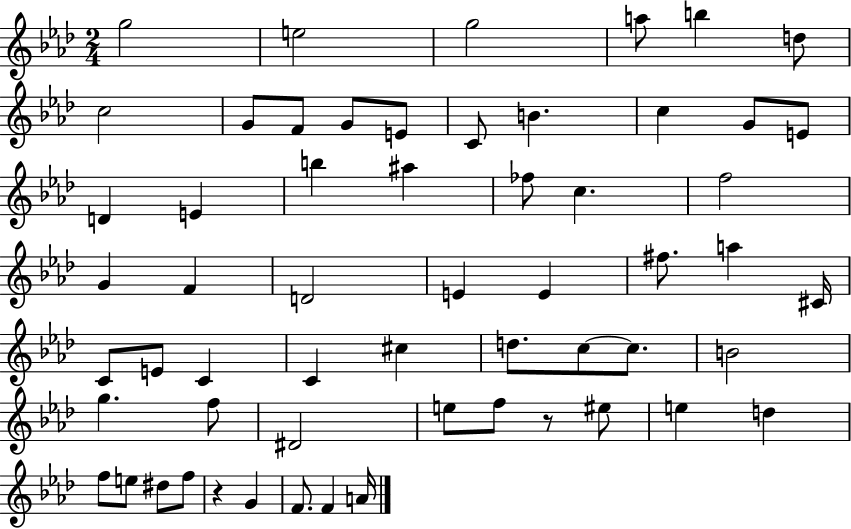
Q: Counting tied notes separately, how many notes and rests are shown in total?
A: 58